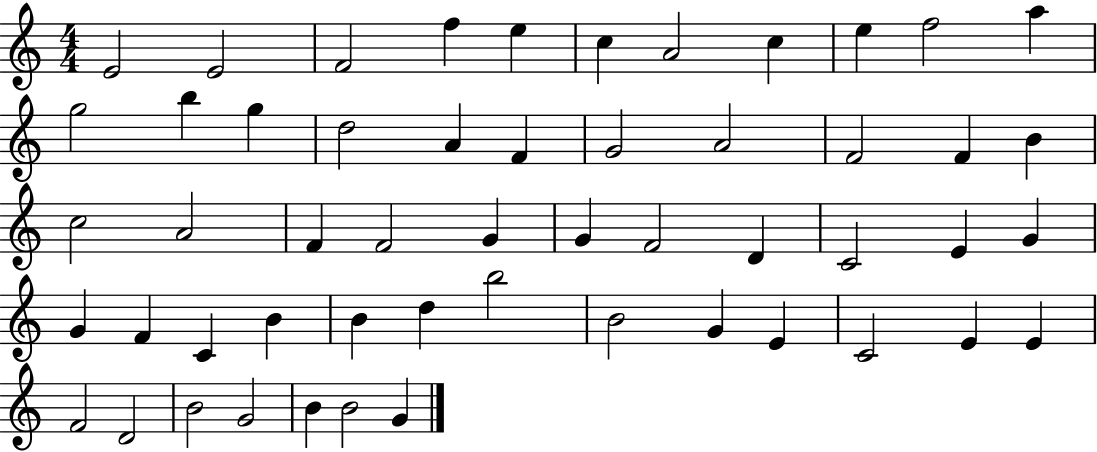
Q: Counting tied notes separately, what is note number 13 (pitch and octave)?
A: B5